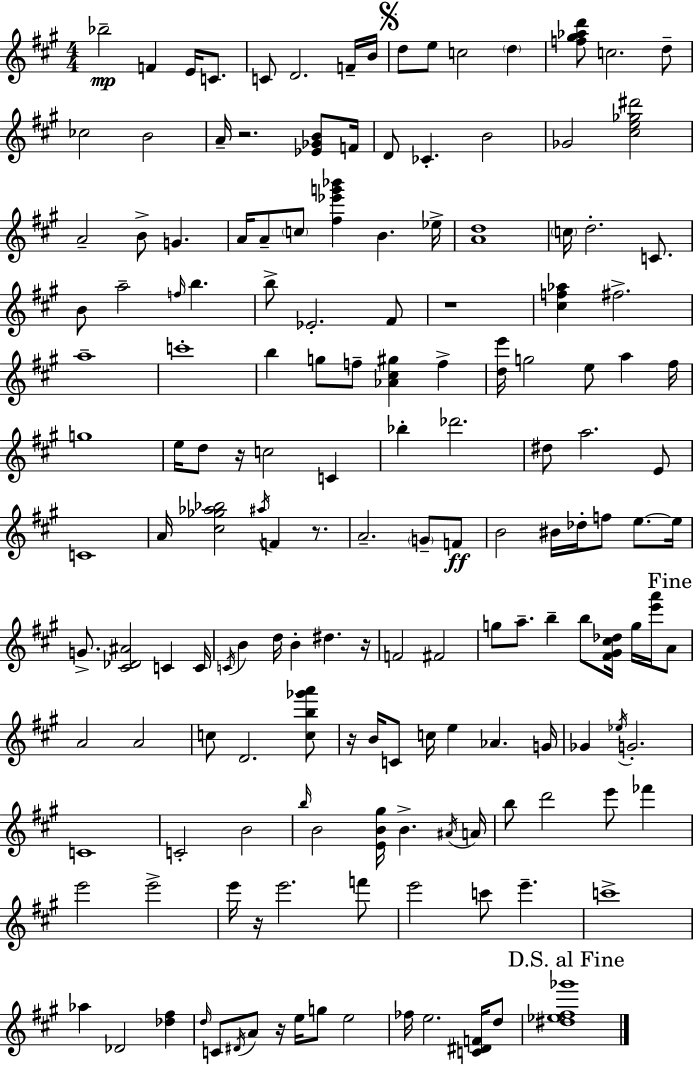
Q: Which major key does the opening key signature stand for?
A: A major